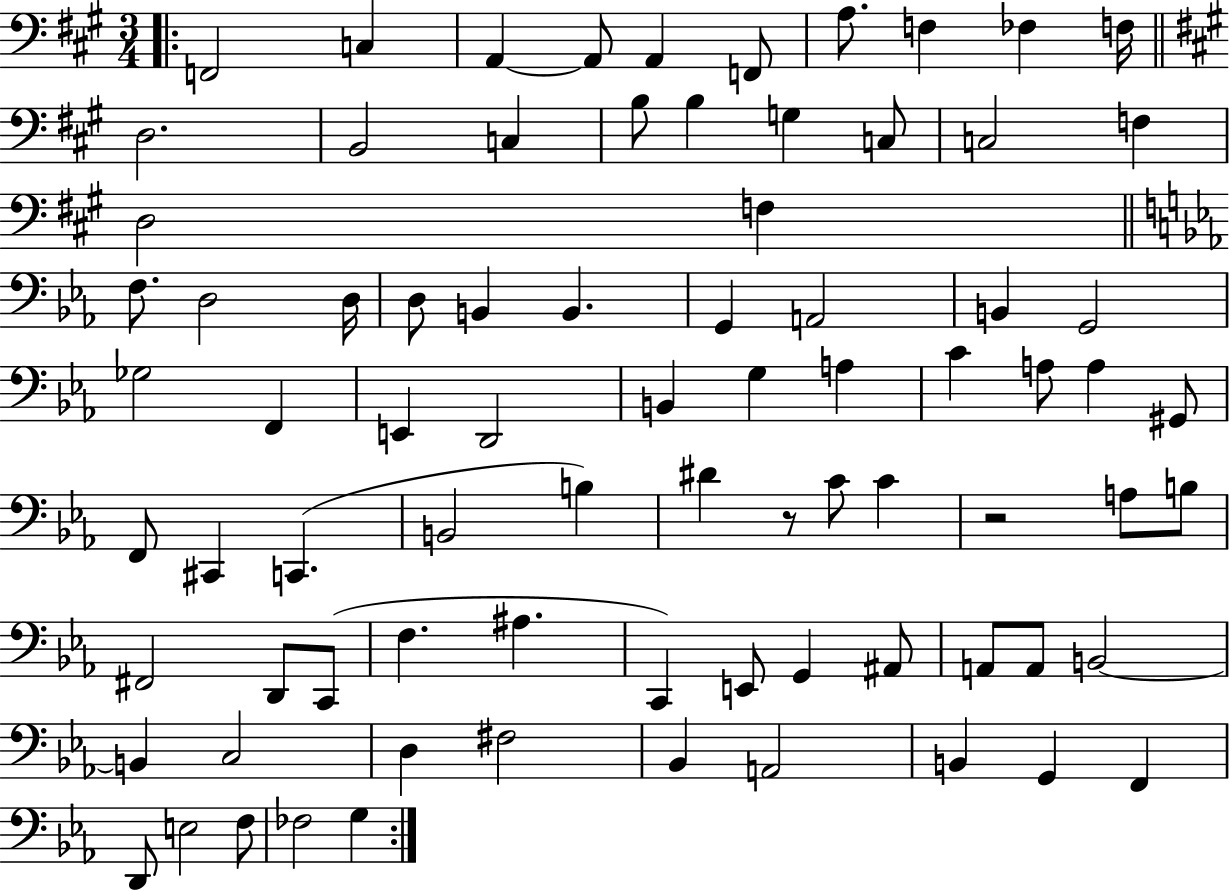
F2/h C3/q A2/q A2/e A2/q F2/e A3/e. F3/q Fb3/q F3/s D3/h. B2/h C3/q B3/e B3/q G3/q C3/e C3/h F3/q D3/h F3/q F3/e. D3/h D3/s D3/e B2/q B2/q. G2/q A2/h B2/q G2/h Gb3/h F2/q E2/q D2/h B2/q G3/q A3/q C4/q A3/e A3/q G#2/e F2/e C#2/q C2/q. B2/h B3/q D#4/q R/e C4/e C4/q R/h A3/e B3/e F#2/h D2/e C2/e F3/q. A#3/q. C2/q E2/e G2/q A#2/e A2/e A2/e B2/h B2/q C3/h D3/q F#3/h Bb2/q A2/h B2/q G2/q F2/q D2/e E3/h F3/e Fb3/h G3/q